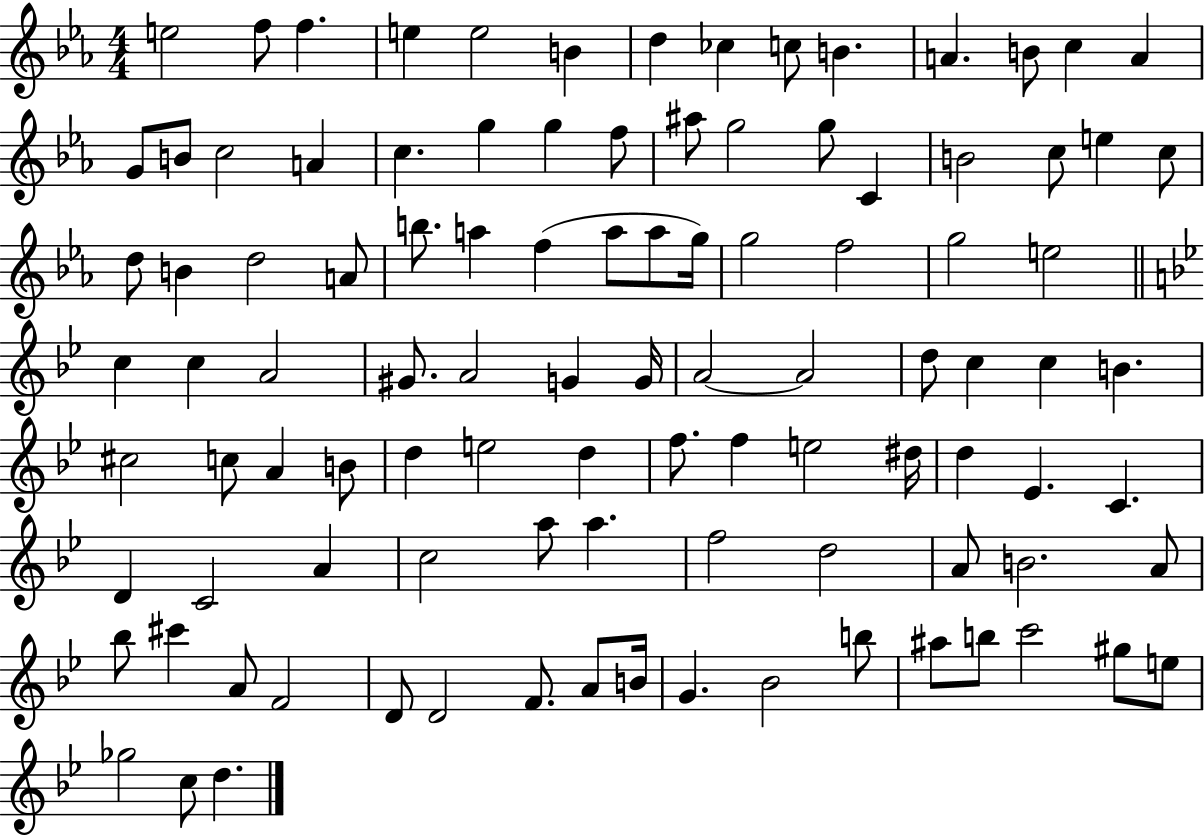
{
  \clef treble
  \numericTimeSignature
  \time 4/4
  \key ees \major
  e''2 f''8 f''4. | e''4 e''2 b'4 | d''4 ces''4 c''8 b'4. | a'4. b'8 c''4 a'4 | \break g'8 b'8 c''2 a'4 | c''4. g''4 g''4 f''8 | ais''8 g''2 g''8 c'4 | b'2 c''8 e''4 c''8 | \break d''8 b'4 d''2 a'8 | b''8. a''4 f''4( a''8 a''8 g''16) | g''2 f''2 | g''2 e''2 | \break \bar "||" \break \key g \minor c''4 c''4 a'2 | gis'8. a'2 g'4 g'16 | a'2~ a'2 | d''8 c''4 c''4 b'4. | \break cis''2 c''8 a'4 b'8 | d''4 e''2 d''4 | f''8. f''4 e''2 dis''16 | d''4 ees'4. c'4. | \break d'4 c'2 a'4 | c''2 a''8 a''4. | f''2 d''2 | a'8 b'2. a'8 | \break bes''8 cis'''4 a'8 f'2 | d'8 d'2 f'8. a'8 b'16 | g'4. bes'2 b''8 | ais''8 b''8 c'''2 gis''8 e''8 | \break ges''2 c''8 d''4. | \bar "|."
}